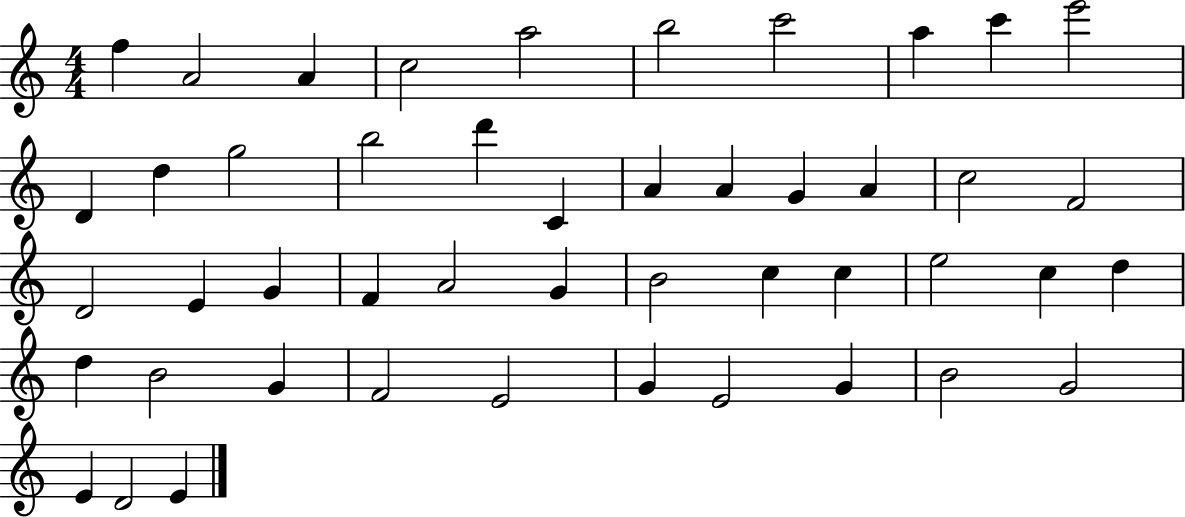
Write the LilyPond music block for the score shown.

{
  \clef treble
  \numericTimeSignature
  \time 4/4
  \key c \major
  f''4 a'2 a'4 | c''2 a''2 | b''2 c'''2 | a''4 c'''4 e'''2 | \break d'4 d''4 g''2 | b''2 d'''4 c'4 | a'4 a'4 g'4 a'4 | c''2 f'2 | \break d'2 e'4 g'4 | f'4 a'2 g'4 | b'2 c''4 c''4 | e''2 c''4 d''4 | \break d''4 b'2 g'4 | f'2 e'2 | g'4 e'2 g'4 | b'2 g'2 | \break e'4 d'2 e'4 | \bar "|."
}